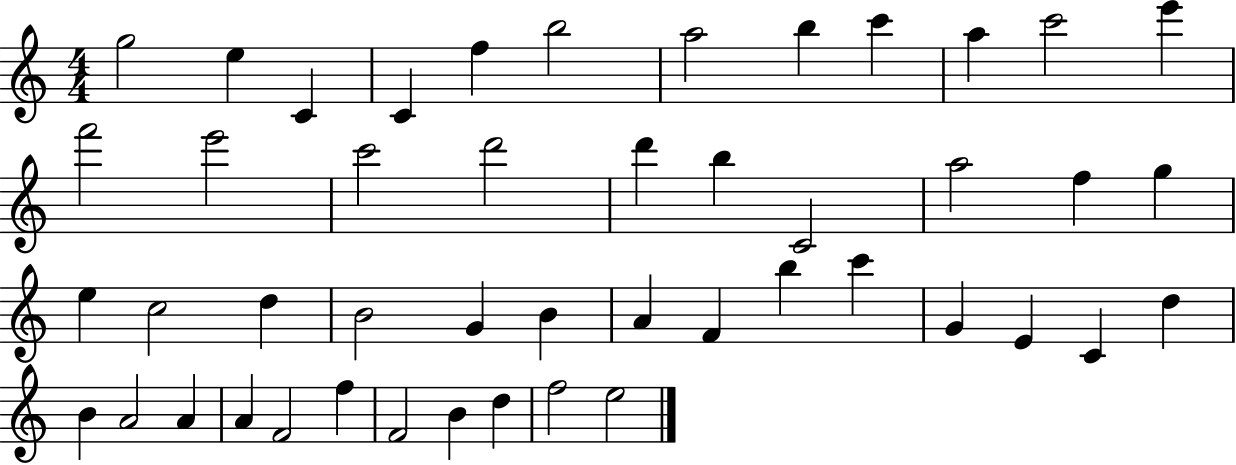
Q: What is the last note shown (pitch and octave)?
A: E5